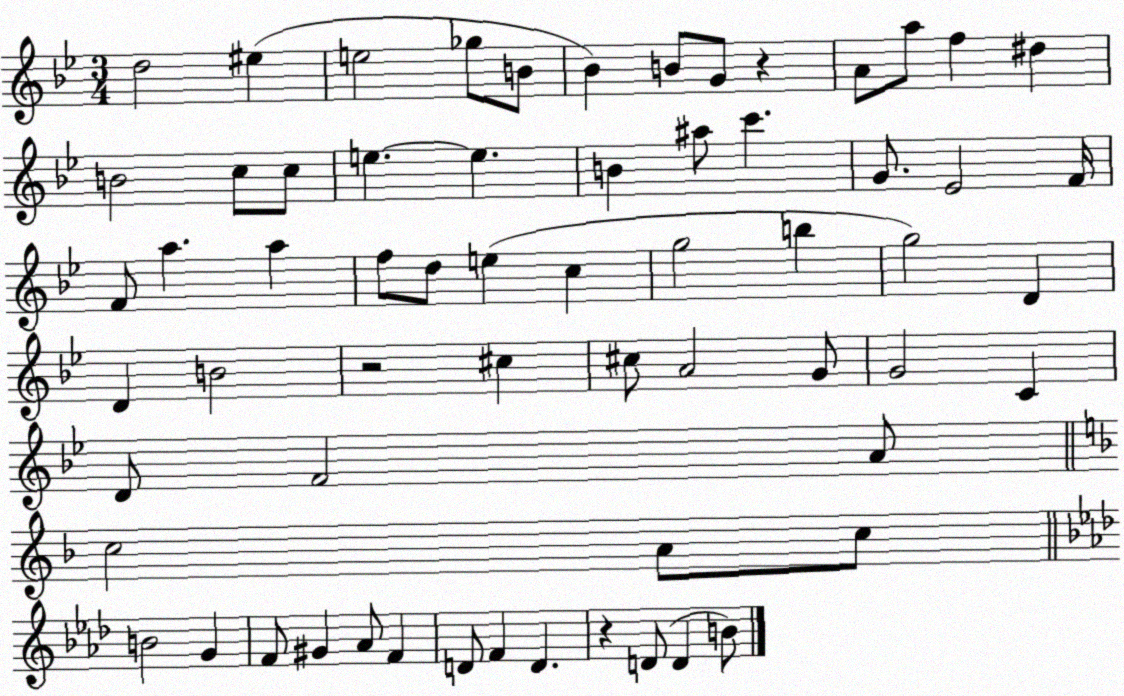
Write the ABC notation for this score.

X:1
T:
M:3/4
L:1/8
K:Bb
d4 (^e2 | =e4 _g =B | B2) =B G z2 | A a f2 ^d2 |
=B4 c c | =e3- =e3 | =B2 ^a c'3 | G3/2 E4 F/2 |
F a3 a2 | f d (=e2 c2 | g4 =b2 | g4) D2 |
D2 =B4 | z4 ^c2 | ^c A4 G | G4 C2 |
D F4 A ||
K:F
c4 A c ||
K:Ab
=B4 G2 | F ^G2 A F2 | =D F2 =D3 | z2 (=D =D2 =B) |]